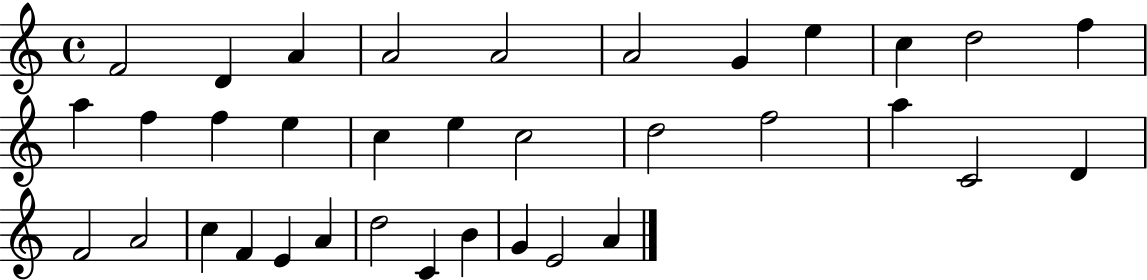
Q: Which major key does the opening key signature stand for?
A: C major